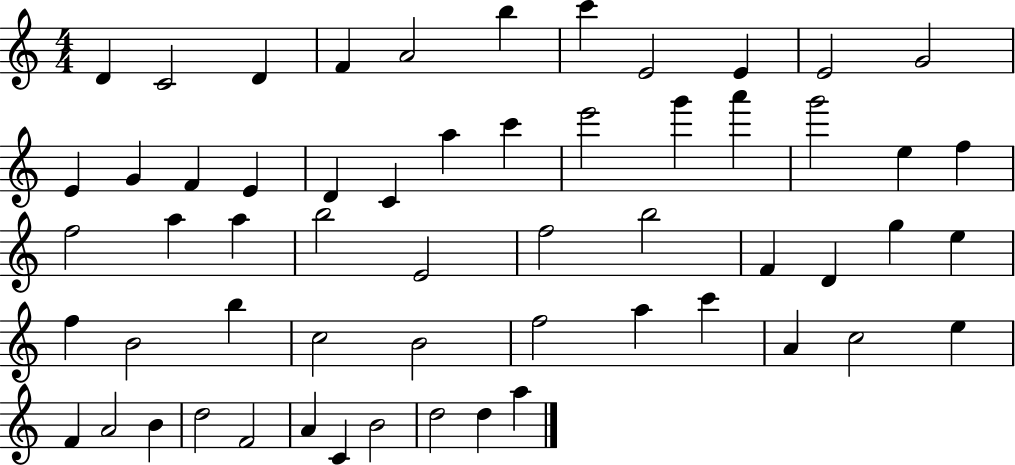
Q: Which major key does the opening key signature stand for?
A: C major